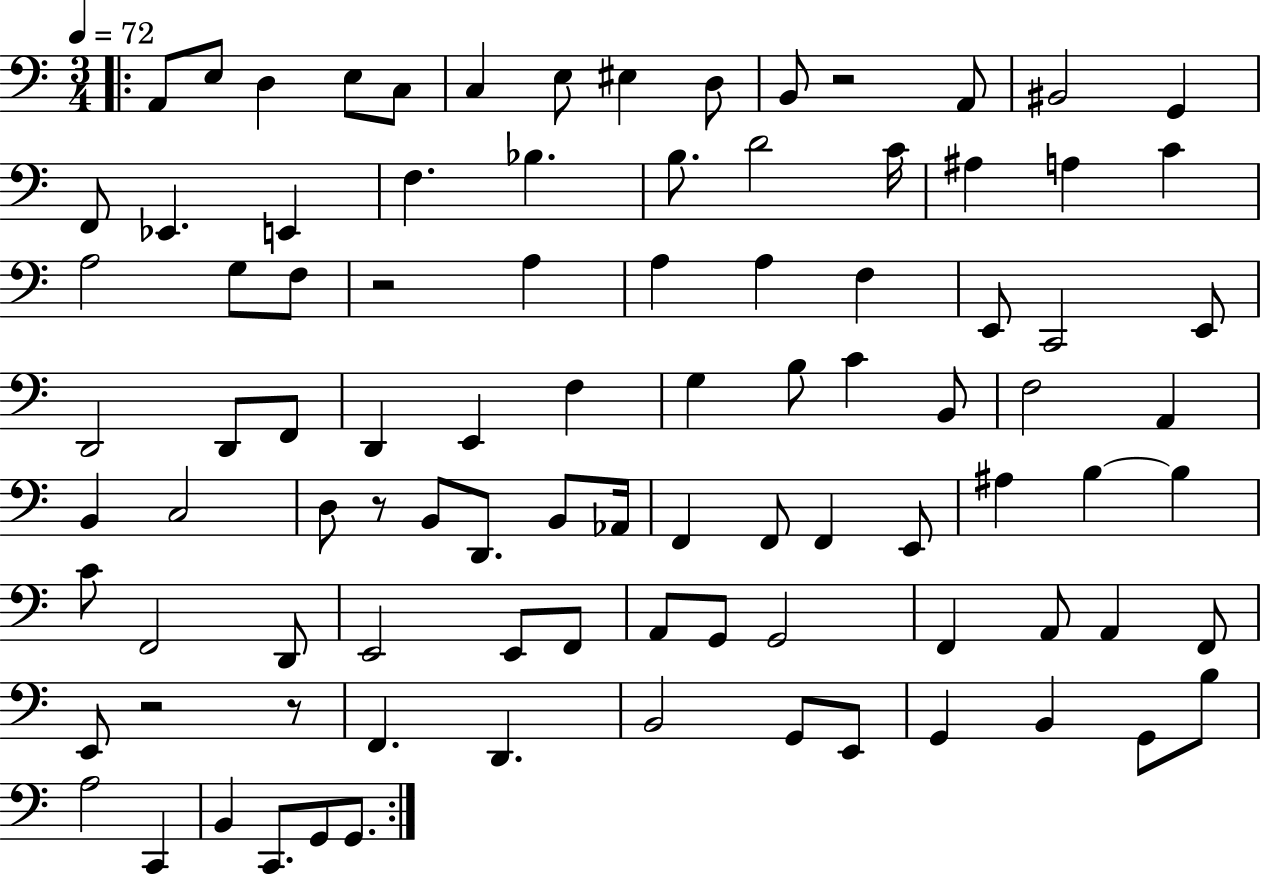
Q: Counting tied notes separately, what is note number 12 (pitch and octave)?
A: B#2